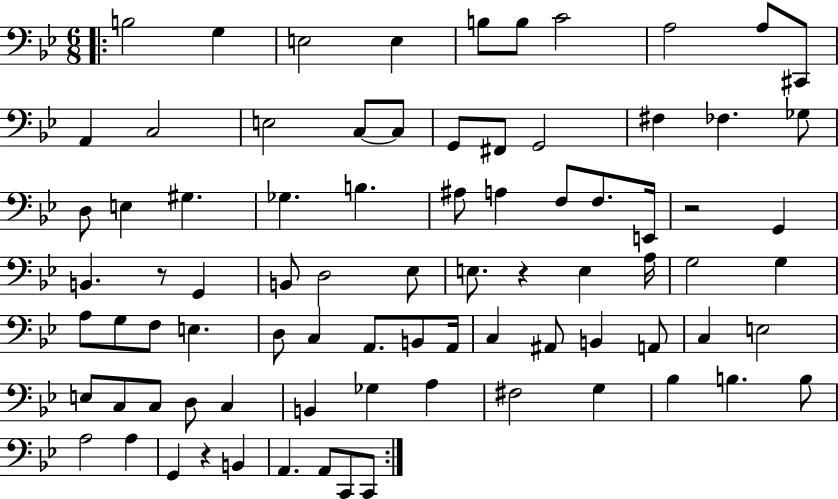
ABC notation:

X:1
T:
M:6/8
L:1/8
K:Bb clef=bass
|: =B,4 G,2 | =E,4 =E,2 | =B, =B, C4 | A,4 A, ^C,, |
A,,2 C,4 | =E,4 C,- C, | G,, ^F,, G,,4 | ^F,2 _F,3 _G, |
D, =E,2 ^G,3 | _G,3 =B,3 | ^A, =A,2 F, F,3/2 =E,,/2 | z4 G,,2 |
=B,,3 z G,,2 | =B,, D,4 E, | =E,3/2 z2 =E,2 A,/2 | G,4 G,2 |
A, G, F, =E,3 | D, C,2 A,,3/2 =B,, A,,/2 | C,2 ^A,, =B,,2 =A,, | C,2 =E,4 |
=E, C, C, D, C,2 | =B,,2 _G,2 A,2 | ^F,4 G,2 | B,2 =B,3 =B, |
A,4 A,2 | G,,2 z2 =B,,2 | A,,3 A,, C,, C,, :|